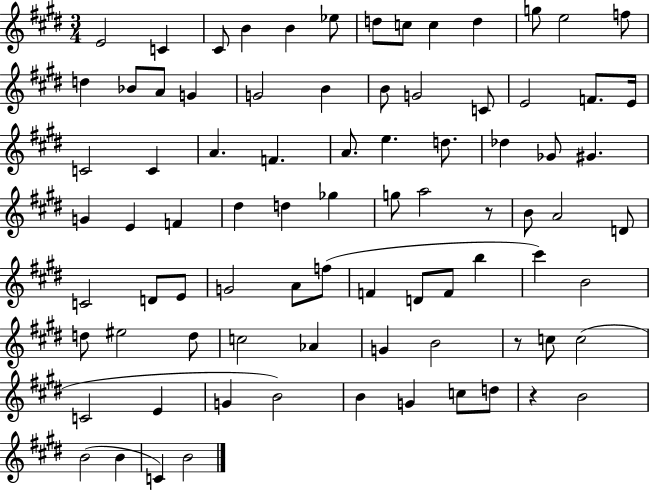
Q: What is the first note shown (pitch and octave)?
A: E4